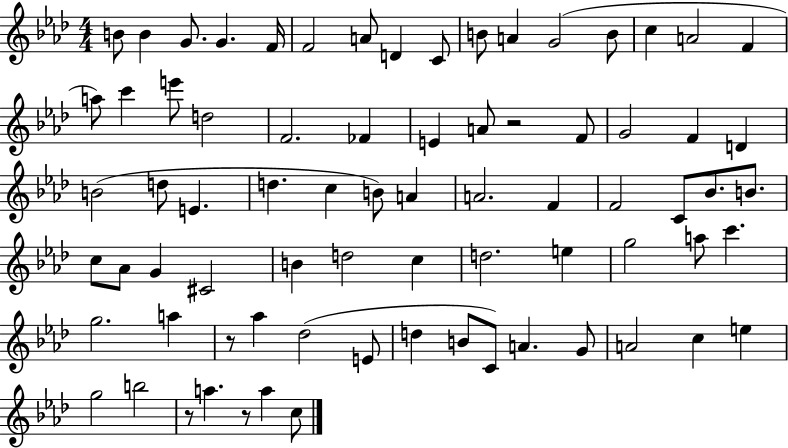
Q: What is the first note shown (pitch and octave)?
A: B4